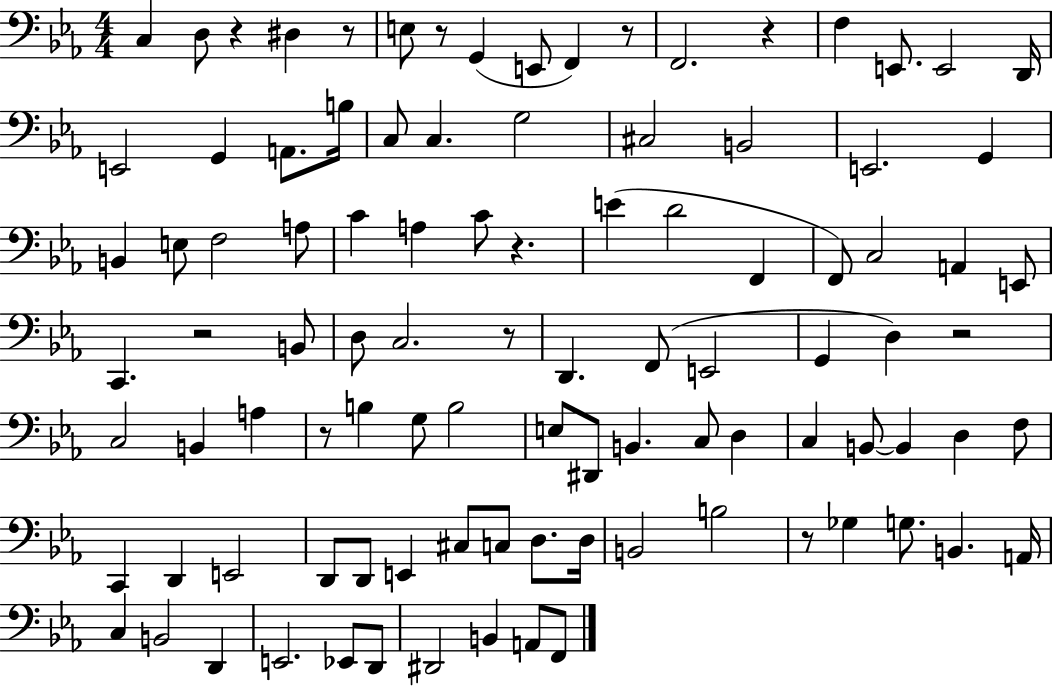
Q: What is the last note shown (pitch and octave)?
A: F2